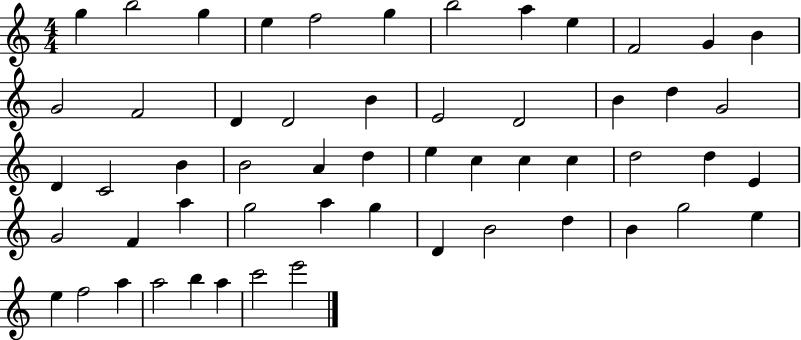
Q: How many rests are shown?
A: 0